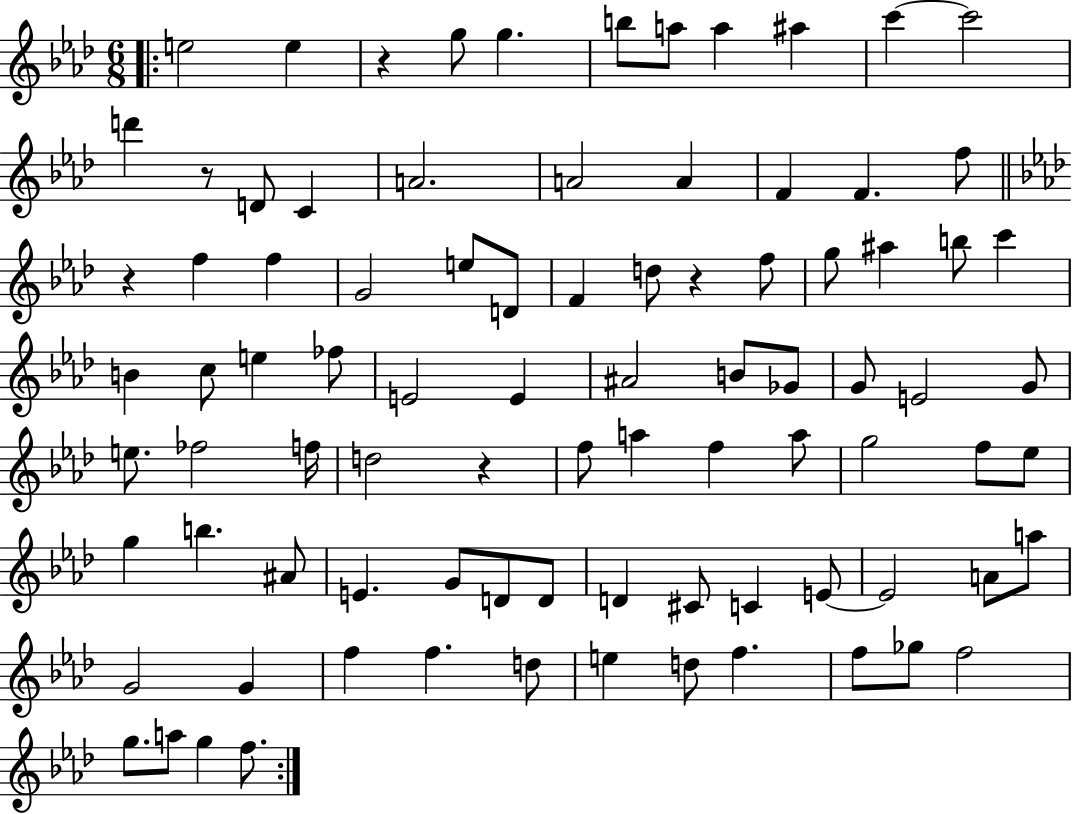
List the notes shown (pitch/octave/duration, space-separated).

E5/h E5/q R/q G5/e G5/q. B5/e A5/e A5/q A#5/q C6/q C6/h D6/q R/e D4/e C4/q A4/h. A4/h A4/q F4/q F4/q. F5/e R/q F5/q F5/q G4/h E5/e D4/e F4/q D5/e R/q F5/e G5/e A#5/q B5/e C6/q B4/q C5/e E5/q Fb5/e E4/h E4/q A#4/h B4/e Gb4/e G4/e E4/h G4/e E5/e. Fb5/h F5/s D5/h R/q F5/e A5/q F5/q A5/e G5/h F5/e Eb5/e G5/q B5/q. A#4/e E4/q. G4/e D4/e D4/e D4/q C#4/e C4/q E4/e E4/h A4/e A5/e G4/h G4/q F5/q F5/q. D5/e E5/q D5/e F5/q. F5/e Gb5/e F5/h G5/e. A5/e G5/q F5/e.